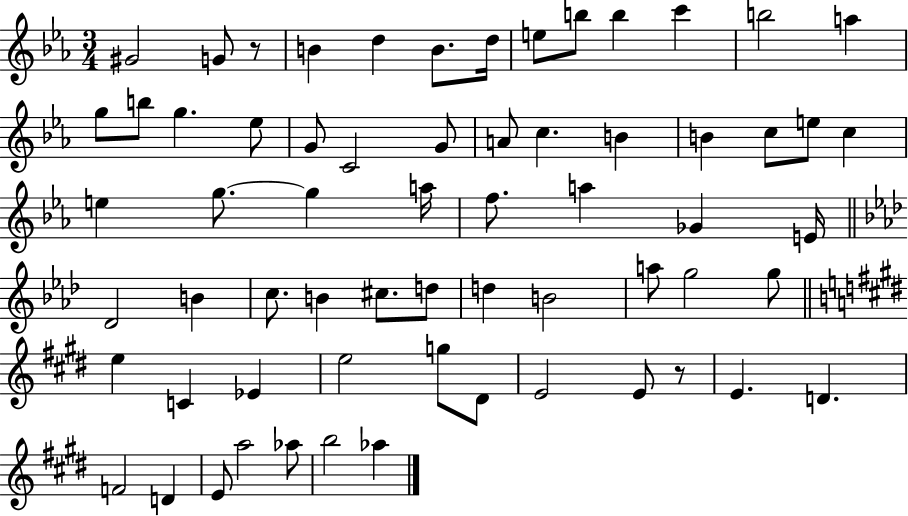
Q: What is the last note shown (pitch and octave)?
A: Ab5